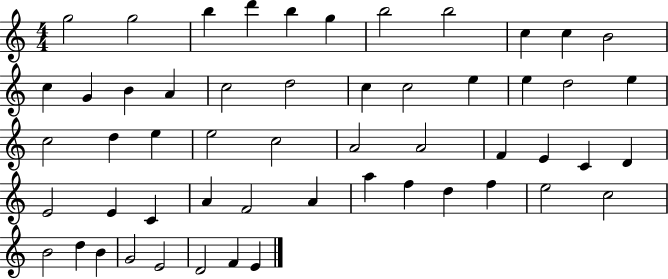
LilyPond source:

{
  \clef treble
  \numericTimeSignature
  \time 4/4
  \key c \major
  g''2 g''2 | b''4 d'''4 b''4 g''4 | b''2 b''2 | c''4 c''4 b'2 | \break c''4 g'4 b'4 a'4 | c''2 d''2 | c''4 c''2 e''4 | e''4 d''2 e''4 | \break c''2 d''4 e''4 | e''2 c''2 | a'2 a'2 | f'4 e'4 c'4 d'4 | \break e'2 e'4 c'4 | a'4 f'2 a'4 | a''4 f''4 d''4 f''4 | e''2 c''2 | \break b'2 d''4 b'4 | g'2 e'2 | d'2 f'4 e'4 | \bar "|."
}